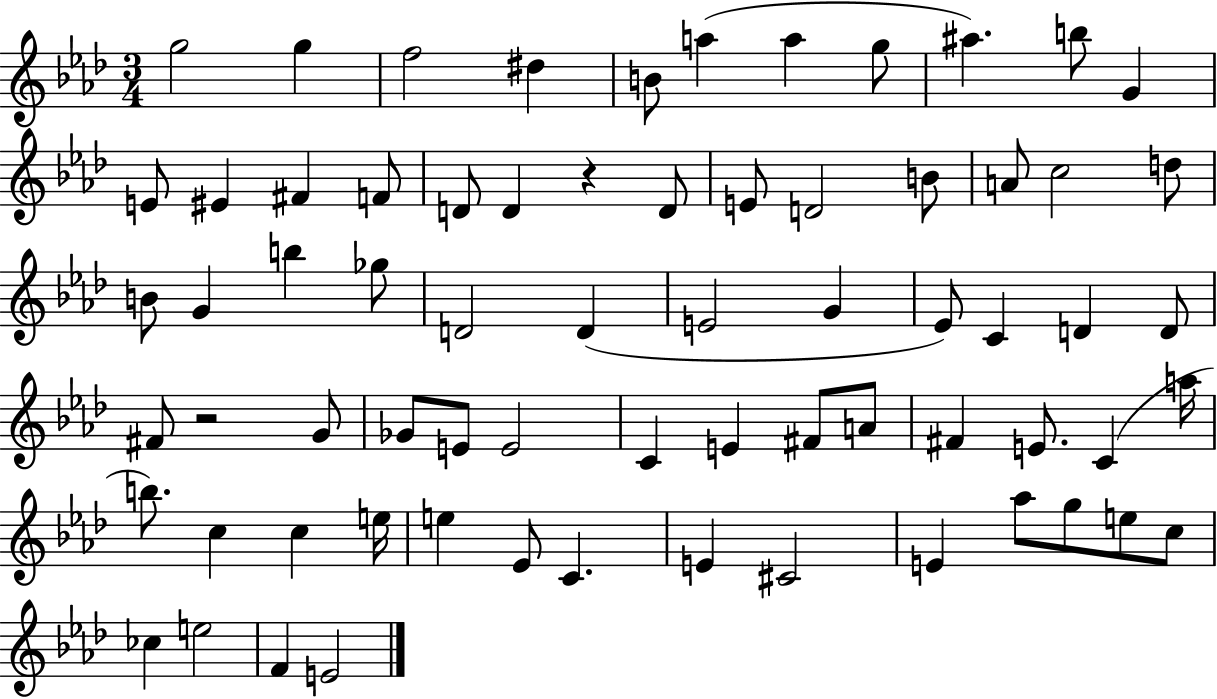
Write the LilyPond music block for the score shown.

{
  \clef treble
  \numericTimeSignature
  \time 3/4
  \key aes \major
  g''2 g''4 | f''2 dis''4 | b'8 a''4( a''4 g''8 | ais''4.) b''8 g'4 | \break e'8 eis'4 fis'4 f'8 | d'8 d'4 r4 d'8 | e'8 d'2 b'8 | a'8 c''2 d''8 | \break b'8 g'4 b''4 ges''8 | d'2 d'4( | e'2 g'4 | ees'8) c'4 d'4 d'8 | \break fis'8 r2 g'8 | ges'8 e'8 e'2 | c'4 e'4 fis'8 a'8 | fis'4 e'8. c'4( a''16 | \break b''8.) c''4 c''4 e''16 | e''4 ees'8 c'4. | e'4 cis'2 | e'4 aes''8 g''8 e''8 c''8 | \break ces''4 e''2 | f'4 e'2 | \bar "|."
}